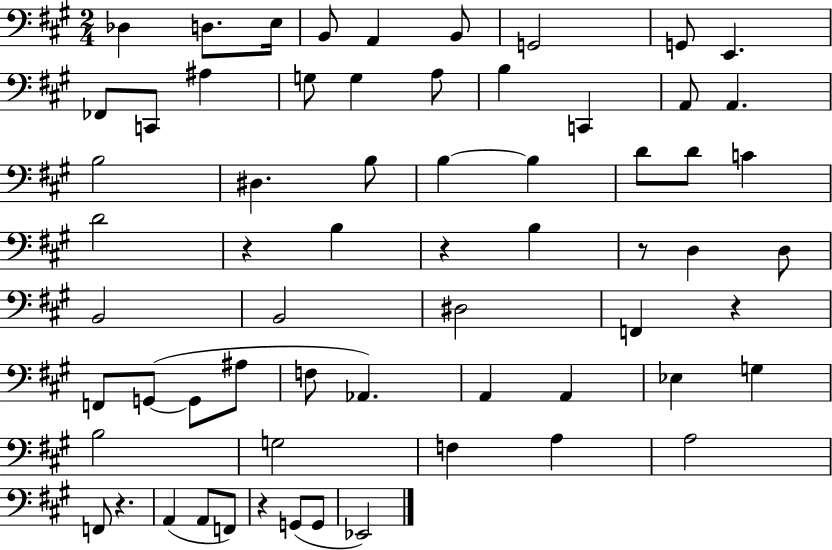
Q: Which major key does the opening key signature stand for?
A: A major